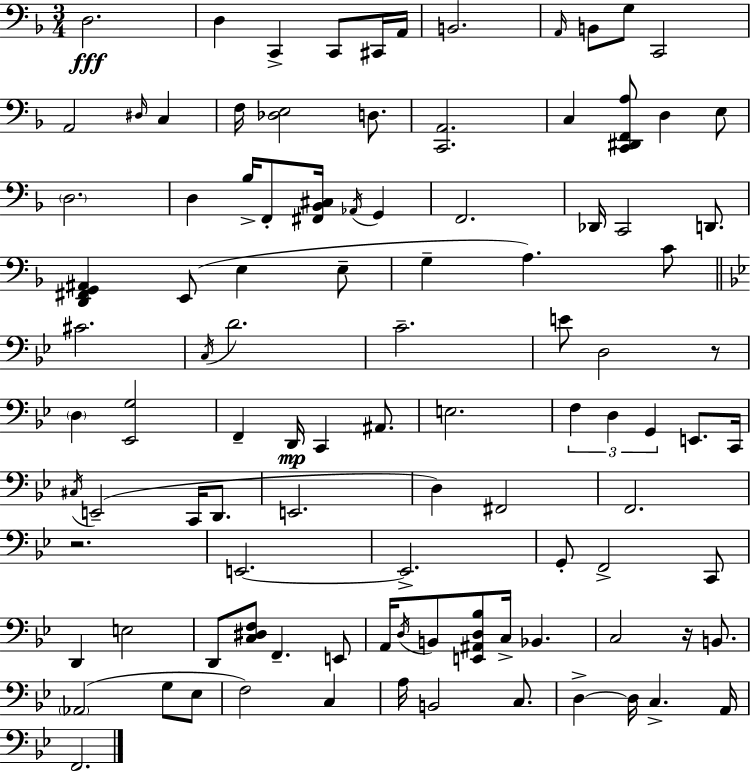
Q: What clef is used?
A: bass